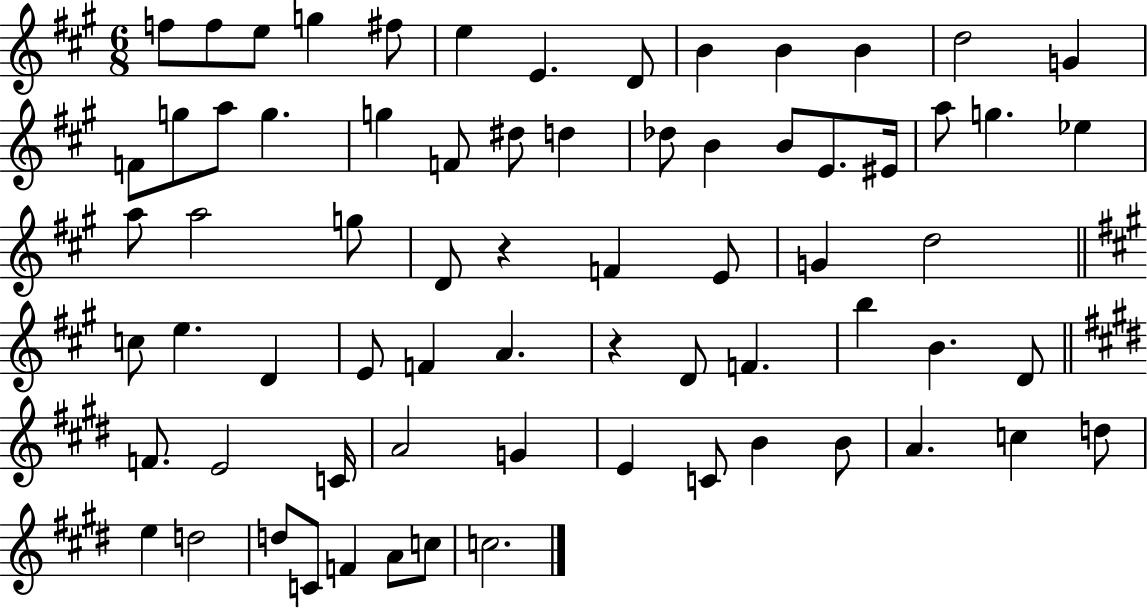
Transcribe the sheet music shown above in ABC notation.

X:1
T:
M:6/8
L:1/8
K:A
=f =f e =g2 ^f | e2 E3 D | B2 B2 B2 | d4 =G2 |
=F =g a =g3 | =g2 =F ^d =d2 | _d B2 B E3/2 ^E/2 | a =g3 _e2 |
a a4 =g | D z2 =F2 E | =G2 d4 ||
K:A
=c e3 D2 | E =F2 A3 | z2 D =F3 | b2 B3 D ||
K:E
=F3/2 E4 =C/2 | A4 =G2 | E2 =C B2 B | A3 =c2 =d |
e2 =d4 | =d =C =F2 A =c | =c6 |]